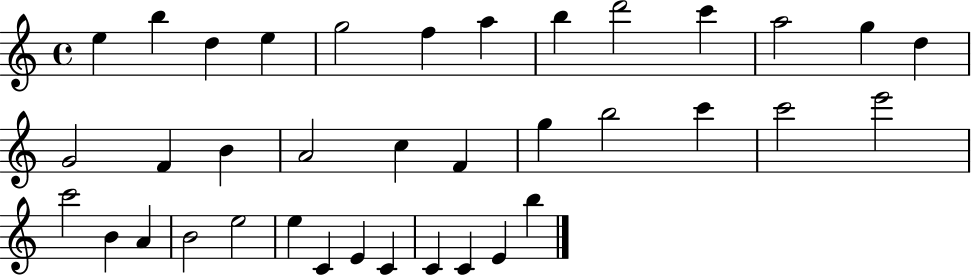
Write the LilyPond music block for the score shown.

{
  \clef treble
  \time 4/4
  \defaultTimeSignature
  \key c \major
  e''4 b''4 d''4 e''4 | g''2 f''4 a''4 | b''4 d'''2 c'''4 | a''2 g''4 d''4 | \break g'2 f'4 b'4 | a'2 c''4 f'4 | g''4 b''2 c'''4 | c'''2 e'''2 | \break c'''2 b'4 a'4 | b'2 e''2 | e''4 c'4 e'4 c'4 | c'4 c'4 e'4 b''4 | \break \bar "|."
}